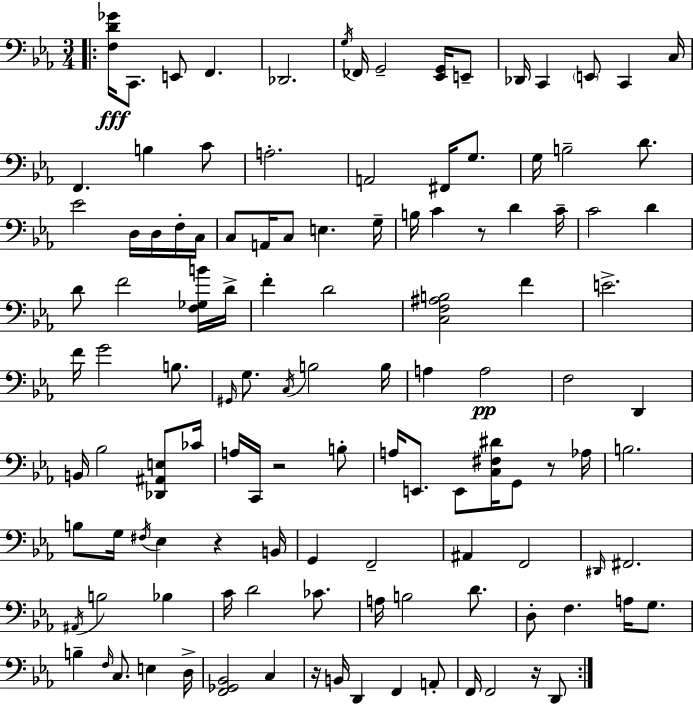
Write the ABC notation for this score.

X:1
T:
M:3/4
L:1/8
K:Eb clef=bass
|: !fff![F,D_G]/2 C,,3/2 =E,, F,,3 | _D,,6 | {/G,/2} _F,,/2 !tenuto!G,,4 [E,,G,,]/2 !tenuto!=E,, | _D,,/2 C,,2 =E,, C,,2 C,/2 |
F,,3 =B,2 C | .=A,6 | =A,,4 ^F,,/2 G,3/2 | G,/2 !tenuto!=B,4 D3/2 |
E4 D,/2 D,/2 .F,/2 C,/2 | C, =A,,/2 C, =E,3 !tenuto!G,/2 | =B,/2 C2 z D2 !tenuto!C/2 | C4 D2 |
D F4 [F,_G,=B]/2 !accent!D/2 | .F2 D4 | [C,F,^A,=B,]4 F2 | !accent!=E6 |
F/2 G4 =B,3/2 | {^G,,/2} =G,3/2 {/C,/2} =B,4 =B,/2 | =A,2 !pp!=A,4 | F,4 D,,2 |
=B,,/2 _B,4 [_D,,^A,,=E,] _C/2 | =A,/2 C,,/2 z4 .=B, | =A,/2 =E,,3/2 =E,, [C,^F,^D]/2 G,, z _A,/2 | =B,6 |
=B, G,/2 {/^F,/2} E,2 z2 =B,,/2 | G,,2 !tenuto!F,,4 | ^A,,2 F,,4 | {^D,,/2} ^F,,6 |
{/^A,,/2} =B,4 _B,2 | C/2 D4 _C3/2 | =A,/2 =B,4 D3/2 | .D, F,3 =A,/2 G,3/2 |
!tenuto!=B,2 {F,/2} C,3/2 =E,2 !accent!D,/2 | [F,,_G,,B,,]4 C,2 | z/2 =B,,/2 D,,2 F,,2 .=A,, | F,,/2 F,,4 z/2 D,, :|